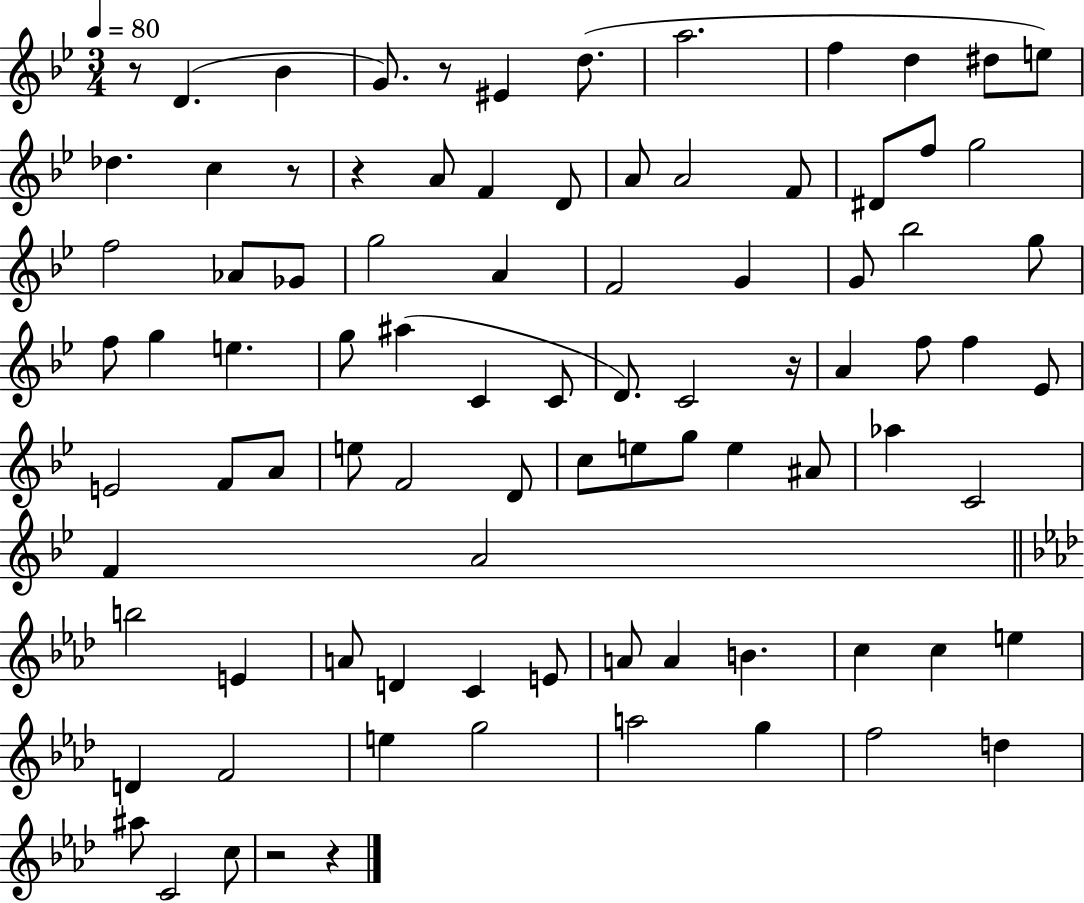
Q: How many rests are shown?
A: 7